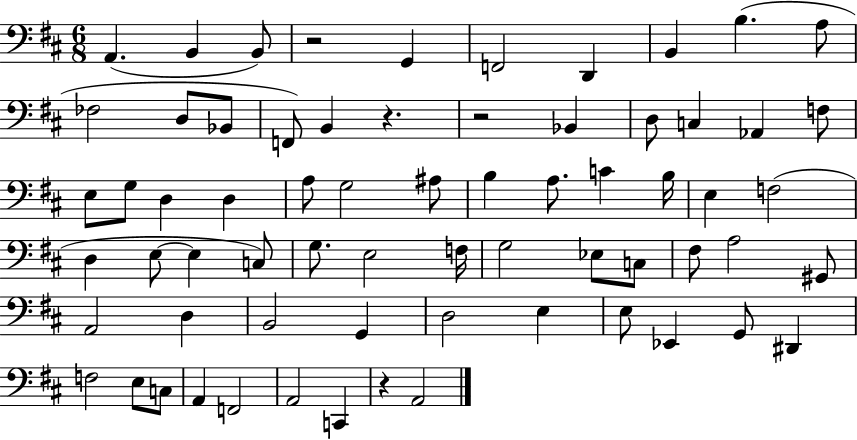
X:1
T:
M:6/8
L:1/8
K:D clef=bass
(A,,3 B,,2 B,,) | z4 G,,2 | =F,,4 D,,2 | B,,2 (B,3 A, |
_F,4 D, _B,, | =F,,) B,,2 z3 | z4 _B,,2 | D, =C,2 _A,,2 =F, |
E, G, D,2 D,2 | A, G,4 ^A, | B,2 A,3/2 =C2 B,/2 | E,2 (=F,4 |
D,2 E,- E,2 =C,) | G,3/2 E,4 =F,/2 | G,4 _E, =C, | F, A,4 ^G,, |
A,,4 D,2 | B,,4 G,,2 | D,4 E,2 | E, _E,,2 G,, ^D,,2 |
=F,4 E, =C, | A,,2 =F,,4 | A,,4 =C,,2 | z2 A,,4 |]